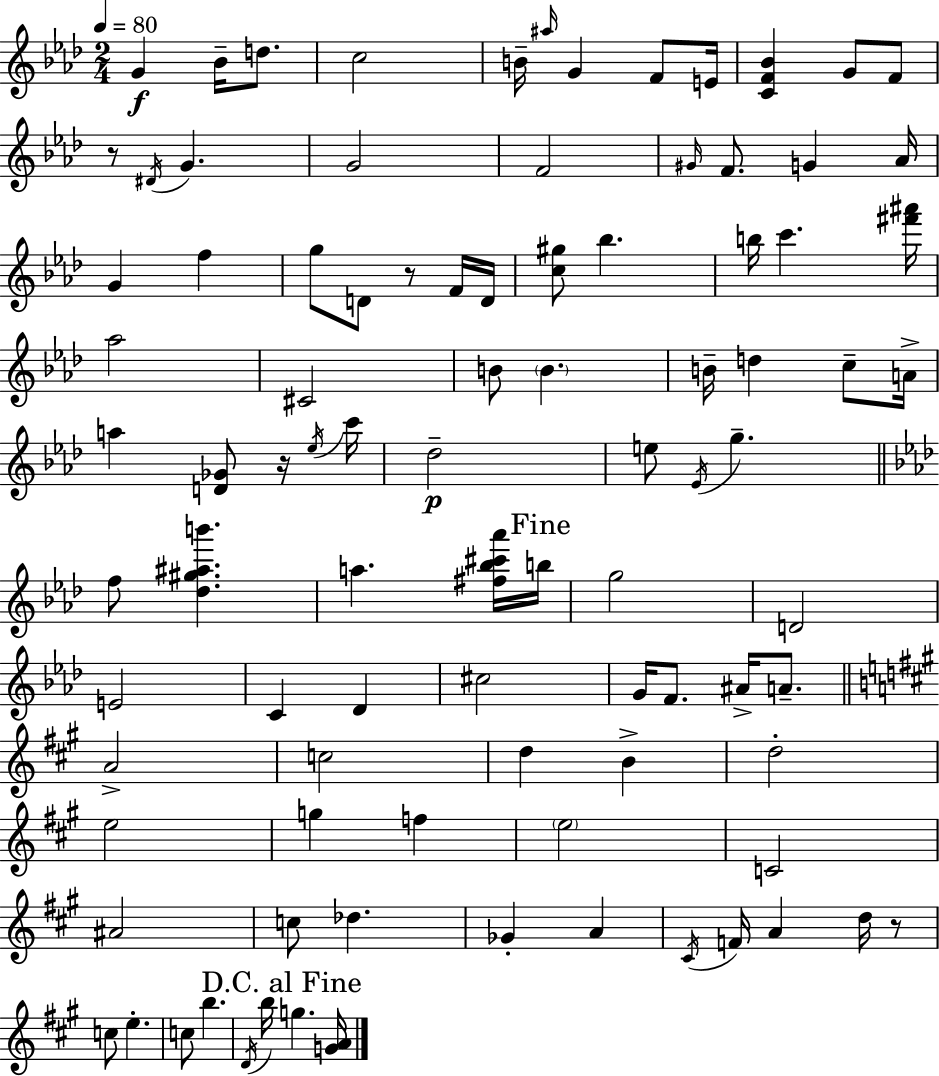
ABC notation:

X:1
T:
M:2/4
L:1/8
Q:1/4=80
K:Fm
!f!G2 !tenuto!B/2 =d3/2 | c4 | !tenuto!=B/2 {^a/2} G2 F =E/2 | [CFB]2 G F |
z {/^D/2} G3 | G4 | F4 | {^G/2} F3/2 =G2 A/2 |
G2 f2 | g =D z F/2 =D/2 | [c^g] b3 | =b/2 c'3 [^f'^a']/2 |
a4 | ^C4 | =B =B3 | !tenuto!=B/2 =d2 !tenuto!c !accent!=A/2 |
=a2 [=D_G] z/2 {/e/2} c'/2 | !p!!tenuto!d4 | =e {/_E/2} !tenuto!g3 ||
K:Fm
f [d^g^a=b']3 | =a3 [^fb^c'_a']/2 =b/2 "^Fine"| g4 | =D4 |
=E4 | C2 D2 | ^c4 | G/2 F3/2 !accent!^A/2 !tenuto!=A3/2 ||
K:A
!accent!A4 | =c4 | d2 !accent!B2 | .d4 |
e4 | =g2 =f2 | e4 | =C4 |
^A4 | =c _d3 | ._G2 A2 | {/C/2} =F/2 A2 d/2 z |
=c .e3 | =c b3 | {/D/2} b/2 =g3 [=GA]/2 "^D.C. al Fine"|]